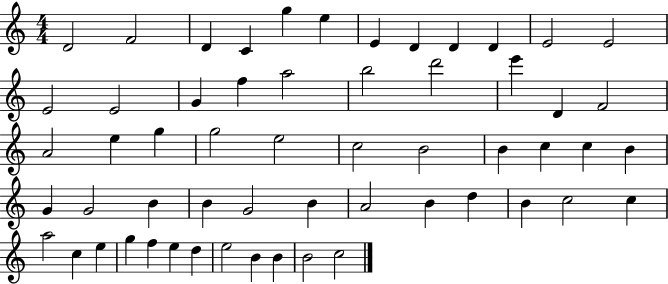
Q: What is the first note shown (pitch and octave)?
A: D4